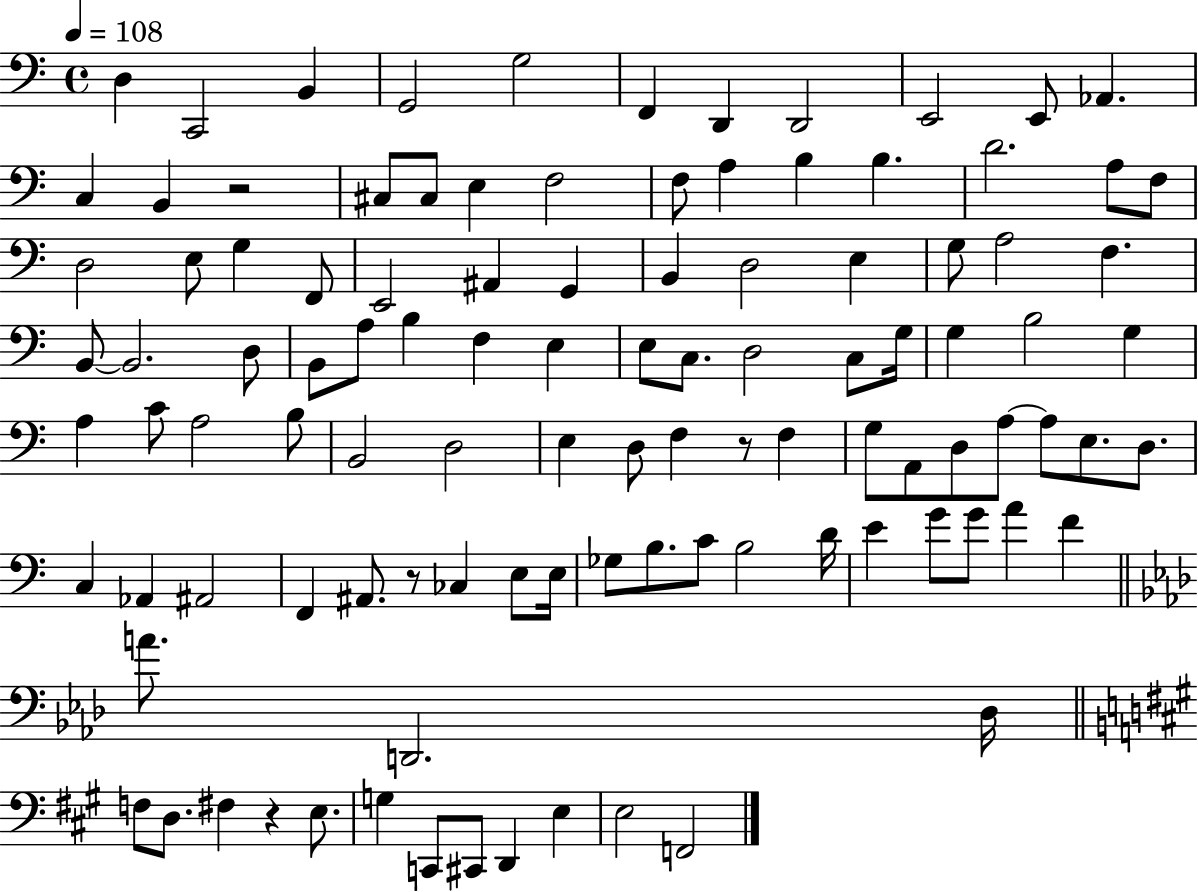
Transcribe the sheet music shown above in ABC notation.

X:1
T:
M:C
L:1/8
Q:1/4=108
K:C clef=bass
D,2 C,,4 B,,2 | G,,4 G,4 | F,,2 D,,2 D,,4 | E,,4 E,, _A,,3 |
C,2 B,,2 z4 | ^C, ^C, E,2 F,4 | F, A,2 B,2 B,3 | D6 A, F, |
D,4 E, G,2 F,, | E,,4 ^A,,2 G,,2 | B,,2 D,4 E,2 | G, A,4 F,3 |
B,,- B,,6 D, | B,, A, B,2 F,2 E,2 | E, C,3/2 D,4 C, G,/2 | G,2 B,4 G,2 |
A,2 C A,4 B, | B,,4 D,4 | E,2 D, F,2 z F,2 | G, A,, D, A,- A, E,3/2 D,3/2 |
C,2 _A,,2 ^A,,4 | F,,2 ^A,,3/2 z _C,2 E, E,/2 | _G, B,3/2 C B,4 D/2 | E2 G G A2 F2 ||
K:Fm clef=bass
=A3/2 =D,,6 _D,/2 ||
K:A clef=bass
=F, D,3/2 ^F,2 z2 E,3/2 | =G,2 =C,, ^C,, D,,2 E,2 | E,4 =F,,4 |]